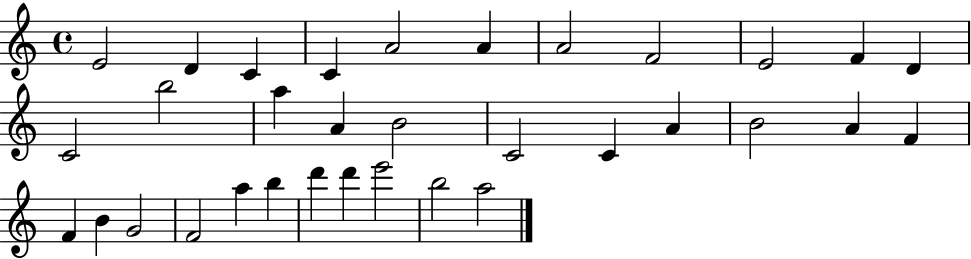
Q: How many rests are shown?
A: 0